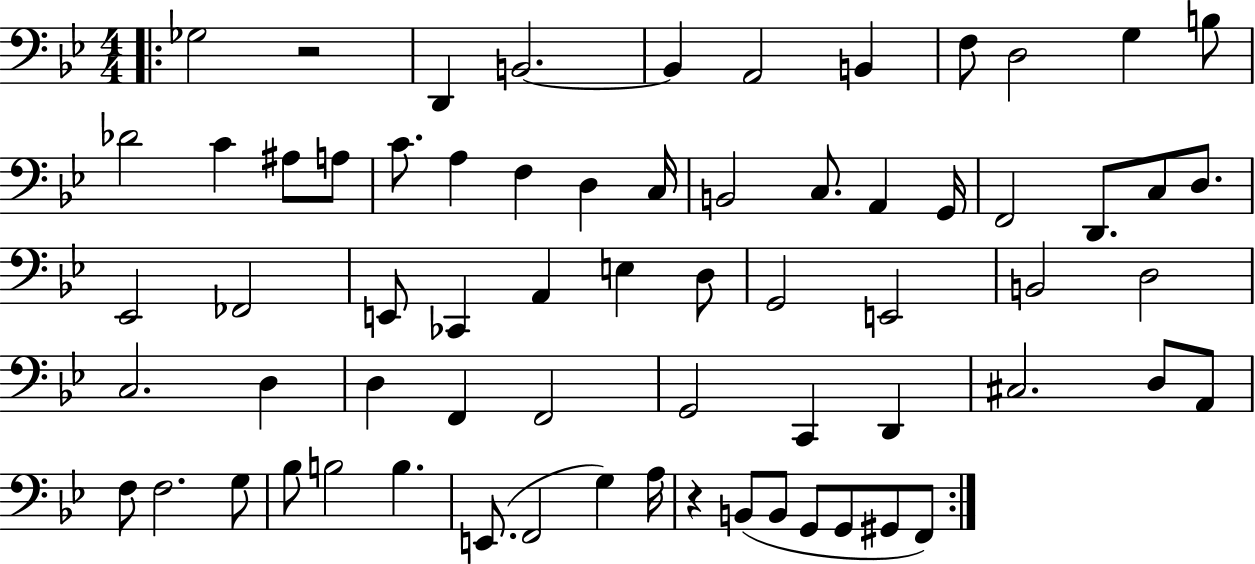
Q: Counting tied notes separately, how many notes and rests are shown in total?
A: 67